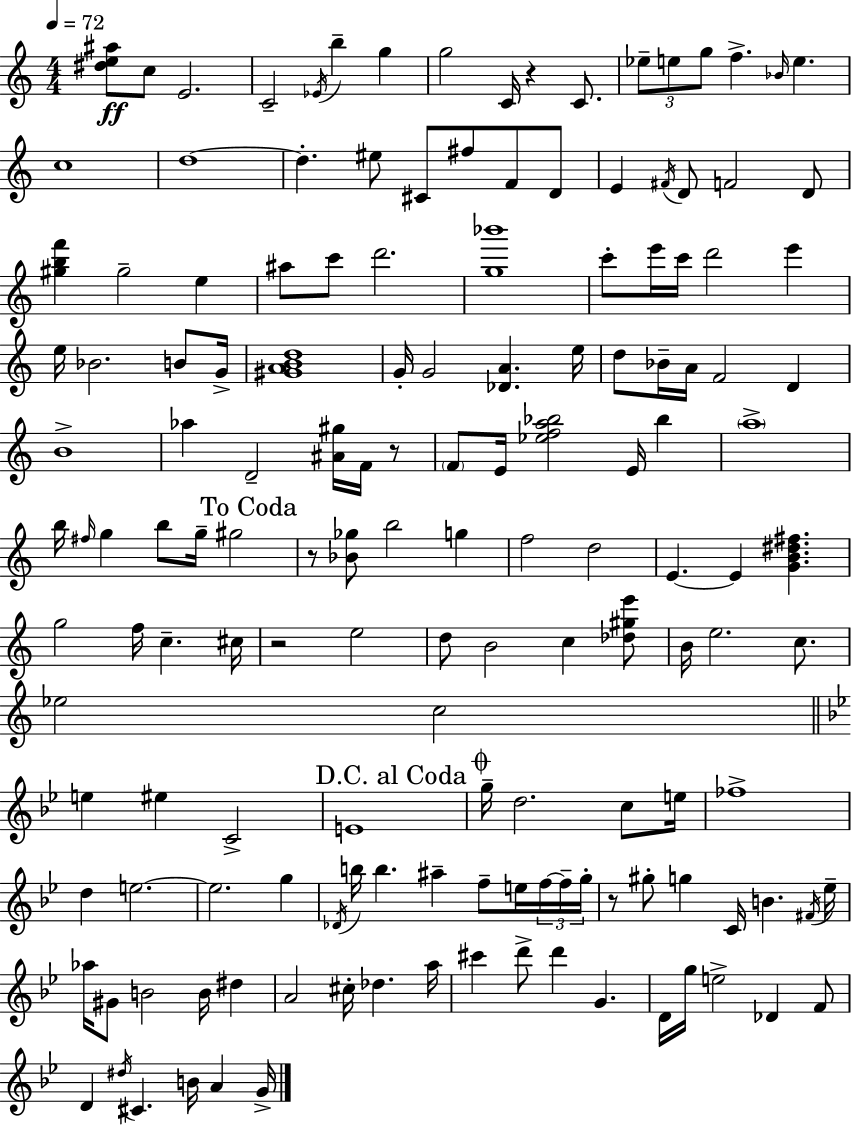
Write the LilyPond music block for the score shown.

{
  \clef treble
  \numericTimeSignature
  \time 4/4
  \key c \major
  \tempo 4 = 72
  <dis'' e'' ais''>8\ff c''8 e'2. | c'2-- \acciaccatura { ees'16 } b''4-- g''4 | g''2 c'16 r4 c'8. | \tuplet 3/2 { ees''8-- e''8 g''8 } f''4.-> \grace { bes'16 } e''4. | \break c''1 | d''1~ | d''4.-. eis''8 cis'8 fis''8 f'8 d'8 | e'4 \acciaccatura { fis'16 } d'8 f'2 d'8 | \break <gis'' b'' f'''>4 gis''2-- e''4 | ais''8 c'''8 d'''2. | <g'' bes'''>1 | c'''8-. e'''16 c'''16 d'''2 e'''4 | \break e''16 bes'2. b'8 g'16-> | <gis' a' b' d''>1 | g'16-. g'2 <des' a'>4. e''16 | d''8 bes'16-- a'16 f'2 d'4 | \break b'1-> | aes''4 d'2-- <ais' gis''>16 f'16 r8 | \parenthesize f'8 e'16 <ees'' f'' a'' bes''>2 e'16 bes''4 | \parenthesize a''1-> | \break b''16 \grace { fis''16 } g''4 b''8 g''16-- gis''2 | \once \override Score.RehearsalMark.break-visibility = #begin-of-line-invisible \once \override Score.RehearsalMark.self-alignment-X = #RIGHT \mark "To Coda" r8 <bes' ges''>8 b''2 g''4 | f''2 d''2 | e'4.~ e'4 <g' b' dis'' fis''>4. | \break g''2 f''16 c''4.-- cis''16 | r2 e''2 | d''8 b'2 c''4 <des'' gis'' e'''>8 | b'16 e''2. c''8. | \break ees''2 c''2 | \bar "||" \break \key g \minor e''4 eis''4 c'2-> | e'1 | \once \override Score.RehearsalMark.break-visibility = #begin-of-line-invisible \once \override Score.RehearsalMark.self-alignment-X = #RIGHT \mark "D.C. al Coda" <>^\markup { \musicglyph "scripts.coda" } g''16-- d''2. c''8 e''16 | fes''1-> | \break d''4 e''2.~ | e''2. g''4 | \acciaccatura { des'16 } b''16 b''4. ais''4-- f''8-- e''16 \tuplet 3/2 { f''16~ f''16-- g''16-. } | r8 gis''8-. g''4 c'16 b'4. \acciaccatura { fis'16 } ees''16-- | \break aes''16 gis'8 b'2 b'16 dis''4 | a'2 cis''16-. des''4. a''16 | cis'''4 d'''8-> d'''4 g'4. | d'16 g''16 e''2-> des'4 f'8 | \break d'4 \acciaccatura { dis''16 } cis'4. b'16 a'4 g'16-> | \bar "|."
}